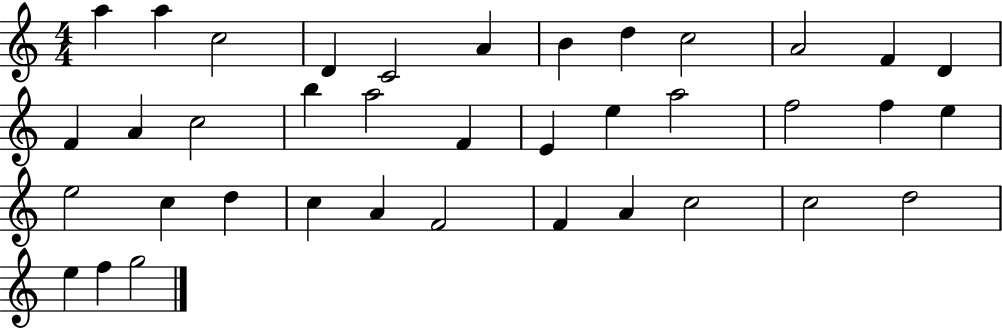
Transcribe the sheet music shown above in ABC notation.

X:1
T:
M:4/4
L:1/8
K:C
a2 a2 c4 | D2 C4 A2 | B2 d2 c4 | A4 F2 D2 |
F2 A2 c4 | b2 a4 F2 | E2 e2 a4 | f4 f2 e2 |
e4 c2 d2 | c2 A2 F4 | F2 A2 c4 | c4 d4 |
e2 f2 g4 |]